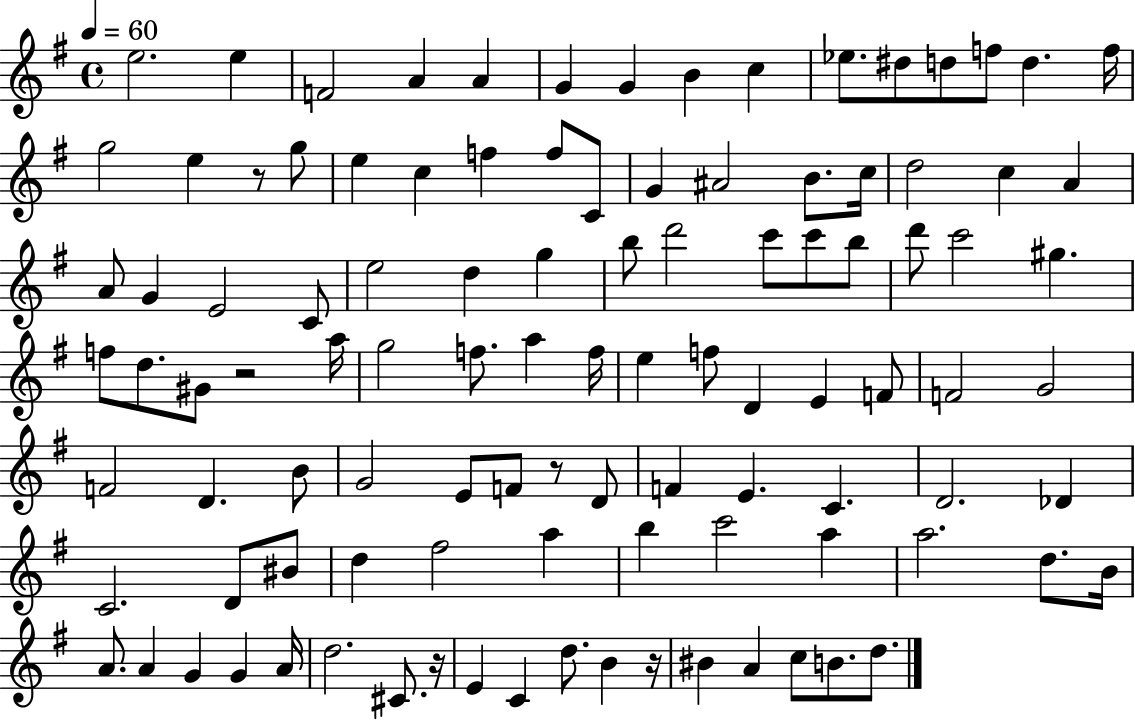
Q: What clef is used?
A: treble